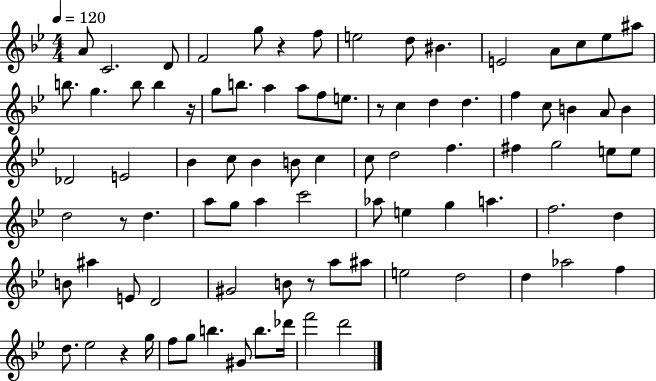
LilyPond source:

{
  \clef treble
  \numericTimeSignature
  \time 4/4
  \key bes \major
  \tempo 4 = 120
  a'8 c'2. d'8 | f'2 g''8 r4 f''8 | e''2 d''8 bis'4. | e'2 a'8 c''8 ees''8 ais''8 | \break b''8. g''4. b''8 b''4 r16 | g''8 b''8. a''4 a''8 f''8 e''8. | r8 c''4 d''4 d''4. | f''4 c''8 b'4 a'8 b'4 | \break des'2 e'2 | bes'4 c''8 bes'4 b'8 c''4 | c''8 d''2 f''4. | fis''4 g''2 e''8 e''8 | \break d''2 r8 d''4. | a''8 g''8 a''4 c'''2 | aes''8 e''4 g''4 a''4. | f''2. d''4 | \break b'8 ais''4 e'8 d'2 | gis'2 b'8 r8 a''8 ais''8 | e''2 d''2 | d''4 aes''2 f''4 | \break d''8. ees''2 r4 g''16 | f''8 g''8 b''4. gis'8 b''8. des'''16 | f'''2 d'''2 | \bar "|."
}